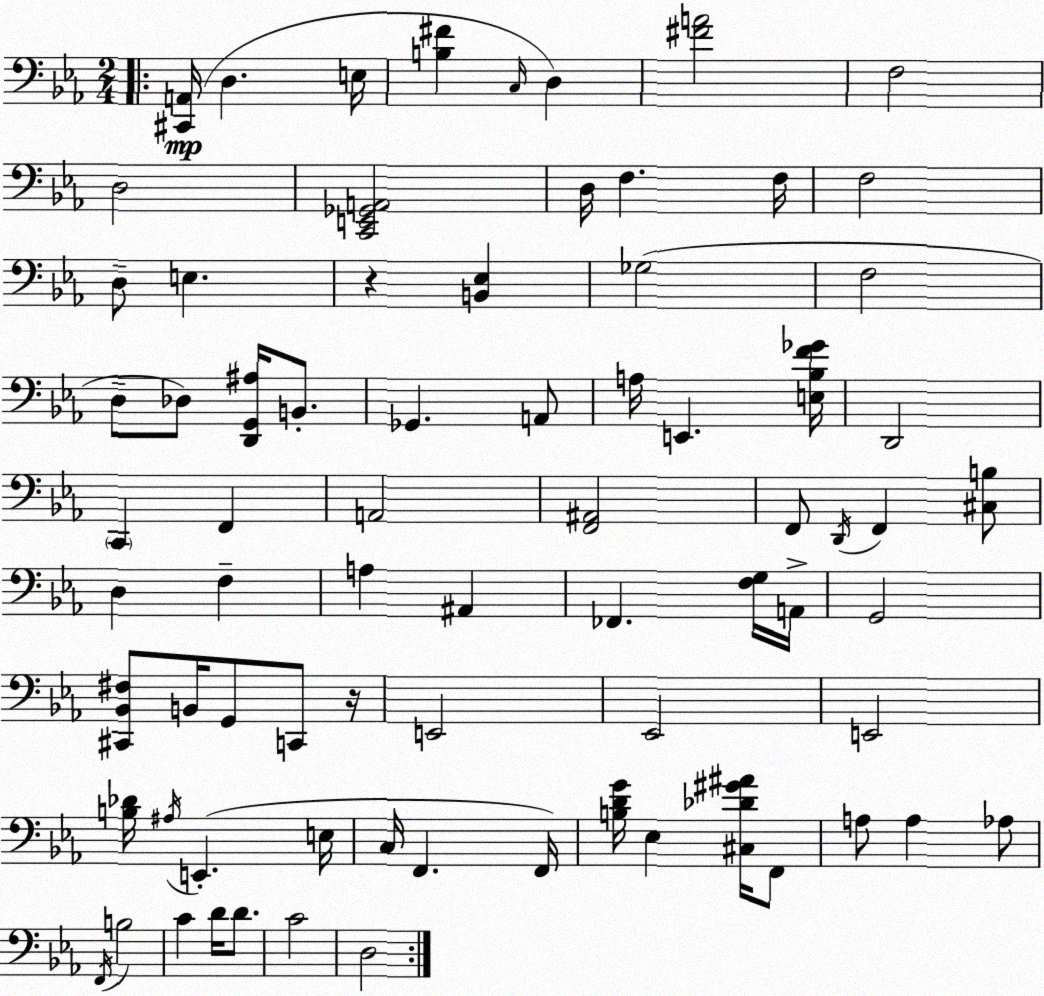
X:1
T:
M:2/4
L:1/8
K:Eb clef=bass
|: (!mp![^C,,=A,,]/2 D,3 =E,/2 | [=B,^F]2 {C,/2} D,2) | [^F=A]4 | F,4 |
D,4 | [C,,=E,,_G,,=A,,]4 | D,/2 F,3 F,/2 | F,4 |
!tenuto!D, =E,3 | z2 [=B,,E,]2 | (_G,4 | F,4 |
!tenuto!D, _D,) [=D,,G,,^A,]/2 .=B,,3/2 | _G,,3 =A,, | =A,/2 =E,,3 [=E,B,F_G]/2 | D,,4 |
C,,2 F,,2 | =A,,4 | [F,,^A,,]4 | F,, {/D,,/2} F,,2 [^C,=B,] |
D,2 !tenuto!F,2 | =A,2 ^A,,2 | _F,,3 [=F,G,]/2 !accent!=A,,/2 | G,,4 |
[^C,,B,,^F,] =B,,/2 G,, =C,, z/2 | =E,,4 | E,,4 | =E,,4 |
[=B,_D]/2 {/^A,/2} (.=E,,3 =E,/2 | C,/2 F,,3 F,,/2) | [=B,DG]/2 E,2 [^C,_D^G^A]/2 F,, | =A, =A,2 _A, |
{/F,,/2} =B,4 | C2 D/2 D3/2 | C4 | D,4 :|